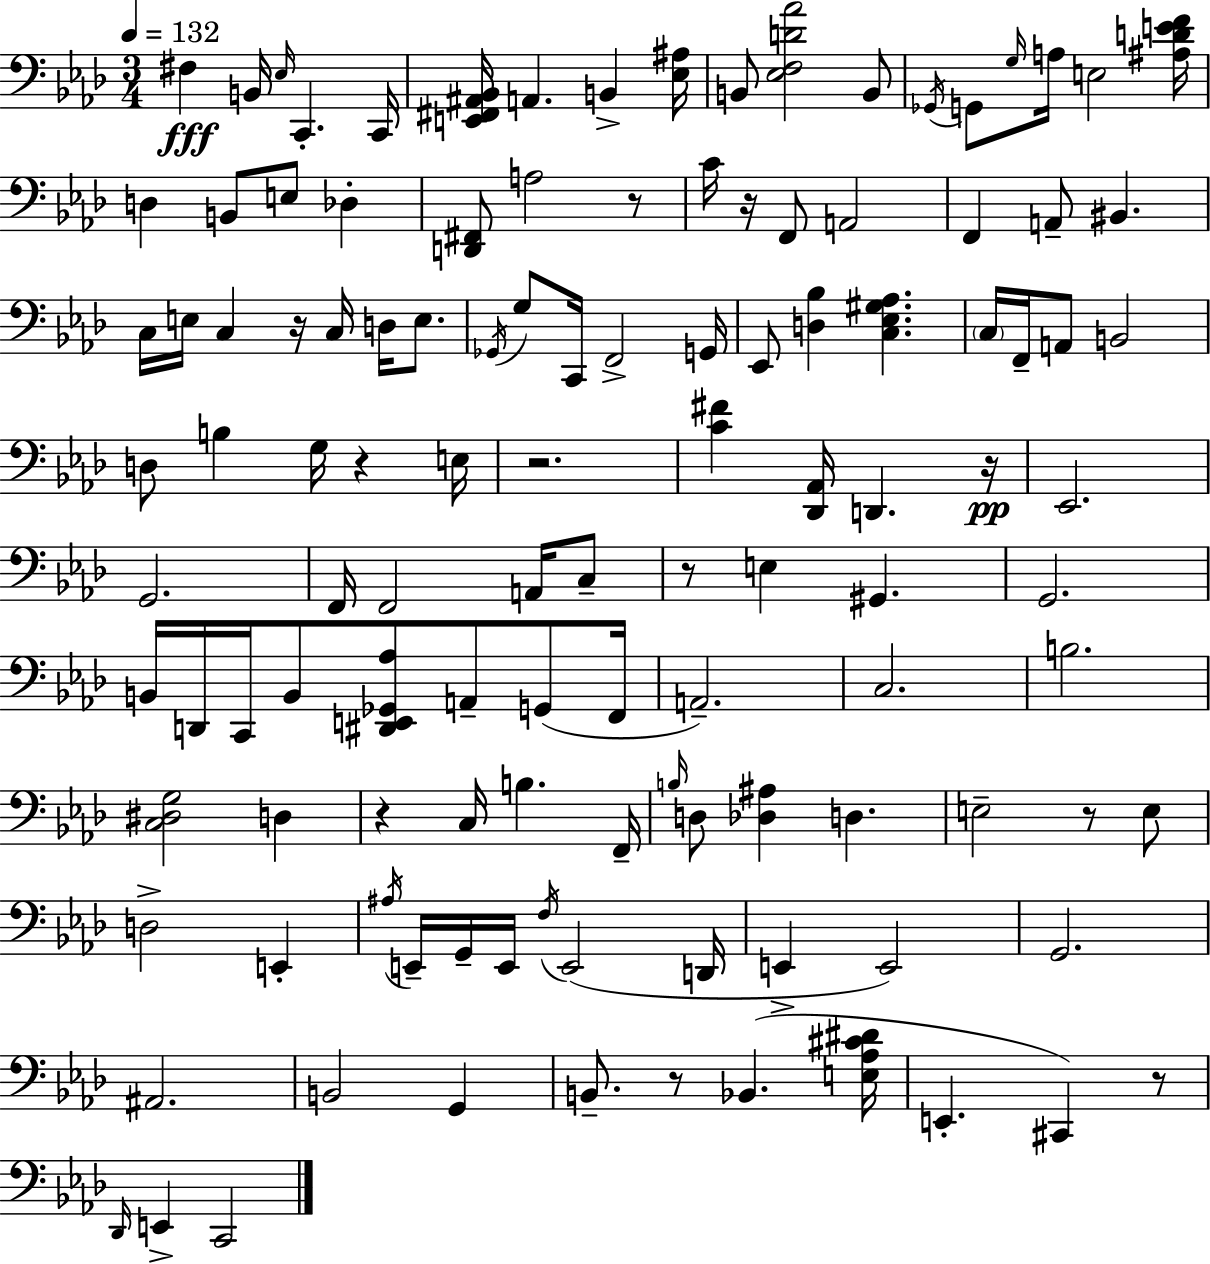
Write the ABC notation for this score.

X:1
T:
M:3/4
L:1/8
Q:1/4=132
K:Fm clef=bass
!fff!^F,2 =B,,/2 {E,/2} .C,,3 C,,/2 | [=E,,^F,,^A,,B,,]/2 =A,,3 !accent!=B,,2 [_E,^A,]/2 | =B,, [E,F,=DA]4 =B,, | {/_G,,/2} =G,, {=G,/2} =A,/2 =E,4 [^A,=D=EF]/2 |
=D,2 =B,, =E, ._D,2 | [=D,,^F,,] =A,4 z | C/2 z/2 F,, =A,,4 | F,,2 !tenuto!=A,, ^B,,3 |
C,/2 =E,/2 C,2 z/2 C,/2 =D,/2 =E,3/2 | {/_G,,/2} =G, C,,/2 !accent!F,,4 =G,,/2 | E,, [=D,B,]2 [C,E,^G,A,]3 | C,/2 !tenuto!F,,/2 =A,, =B,,4 |
=D, =B,2 G,/2 z2 =E,/2 | z6 | [C^F]2 [D,,A,,]/2 =D,,3 !pp!z/2 | E,,6 |
G,,6 | F,,/2 F,,4 =A,,/2 !tenuto!C, | z =E,2 ^G,,3 | G,,6 |
=B,,/2 =D,,/2 C,,/2 =B,, [^D,,=E,,_G,,A,] !tenuto!=A,, (=G,, F,,/2 | !tenuto!=A,,6) | C,6 | =B,6 |
[C,^D,G,]4 =D,2 | z2 C,/2 =B,3 !tenuto!F,,/2 | {=B,/2} =D, [_D,^A,]2 =D,3 | !tenuto!=E,4 z =E, |
!accent!=D,4 .=E,,2 | {/^A,/2} !tenuto!=E,,/2 !tenuto!G,,/2 =E,,/2 {/F,/2} (=E,,4 =D,,/2 | !accent!=E,,2 =E,,4) | G,,6 |
^A,,6 | =B,,4 G,,2 | !tenuto!=B,,3/2 z (_B,,3 [=E,A,^C^D]/2 | .=E,,3 ^C,,2) z |
{D,,/2} !accent!=E,,2 C,,4 |]